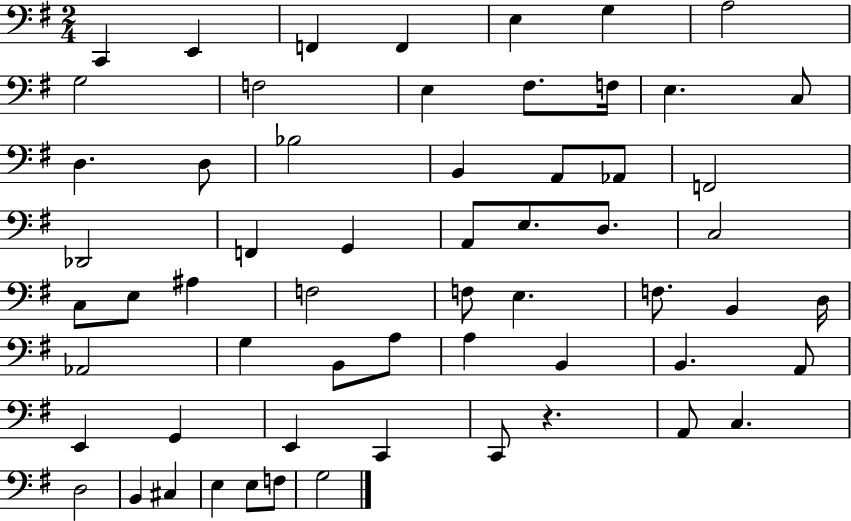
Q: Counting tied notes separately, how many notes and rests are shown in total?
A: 60